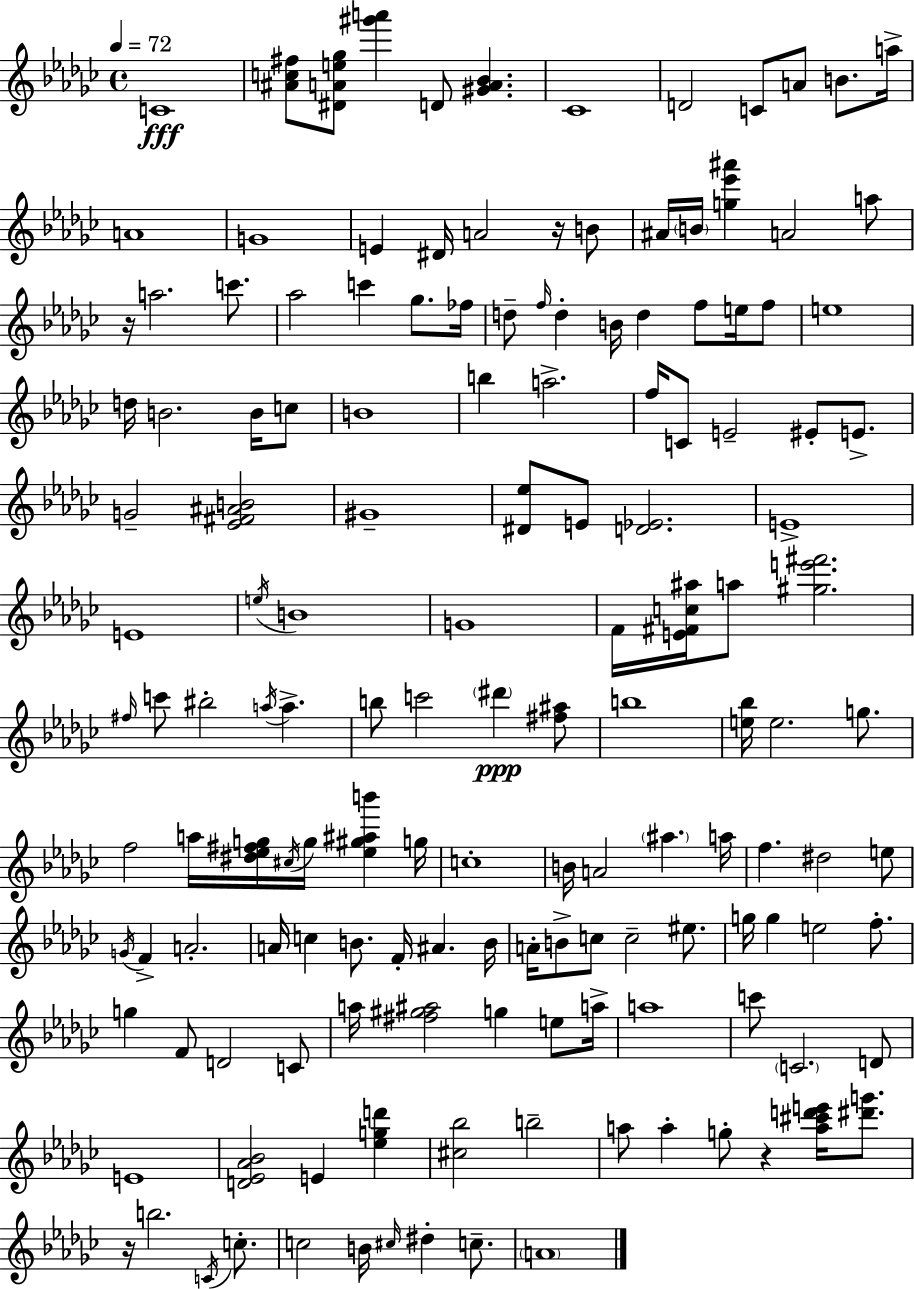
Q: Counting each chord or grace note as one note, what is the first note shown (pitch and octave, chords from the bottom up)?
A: C4